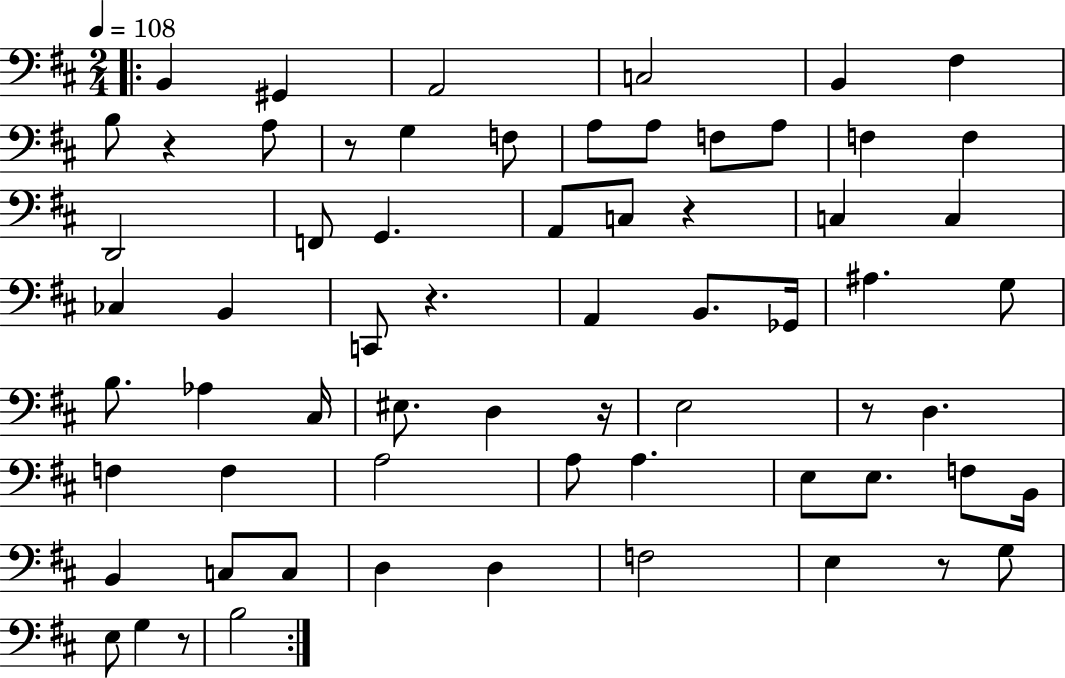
B2/q G#2/q A2/h C3/h B2/q F#3/q B3/e R/q A3/e R/e G3/q F3/e A3/e A3/e F3/e A3/e F3/q F3/q D2/h F2/e G2/q. A2/e C3/e R/q C3/q C3/q Cb3/q B2/q C2/e R/q. A2/q B2/e. Gb2/s A#3/q. G3/e B3/e. Ab3/q C#3/s E#3/e. D3/q R/s E3/h R/e D3/q. F3/q F3/q A3/h A3/e A3/q. E3/e E3/e. F3/e B2/s B2/q C3/e C3/e D3/q D3/q F3/h E3/q R/e G3/e E3/e G3/q R/e B3/h